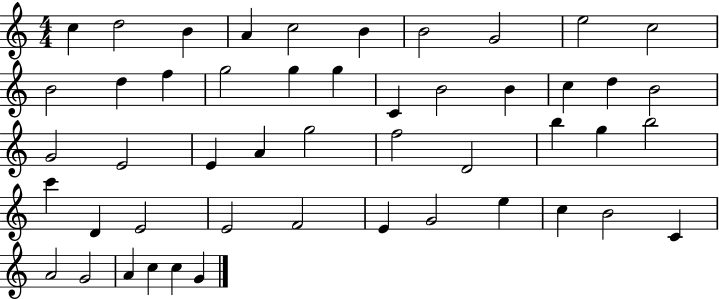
X:1
T:
M:4/4
L:1/8
K:C
c2 d4 B2 | A2 c4 B2 | B4 G4 | e4 c4 |
B4 d2 f2 | g4 g2 g2 | C2 B4 B2 | c2 d2 B4 |
G4 E4 | E2 A2 g4 | f4 D4 | b2 g2 b4 |
c'2 D2 E4 | E4 F4 | E2 G4 e2 | c2 B4 C2 |
A4 G4 | A2 c2 c2 G2 |]